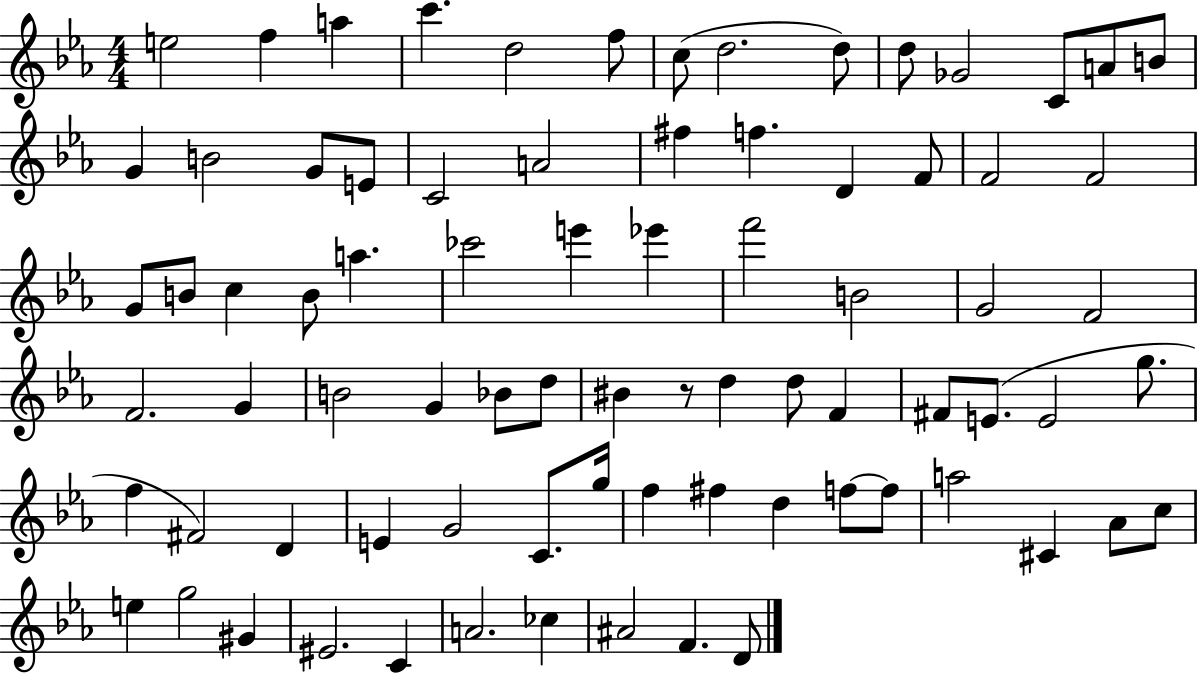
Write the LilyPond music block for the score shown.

{
  \clef treble
  \numericTimeSignature
  \time 4/4
  \key ees \major
  e''2 f''4 a''4 | c'''4. d''2 f''8 | c''8( d''2. d''8) | d''8 ges'2 c'8 a'8 b'8 | \break g'4 b'2 g'8 e'8 | c'2 a'2 | fis''4 f''4. d'4 f'8 | f'2 f'2 | \break g'8 b'8 c''4 b'8 a''4. | ces'''2 e'''4 ees'''4 | f'''2 b'2 | g'2 f'2 | \break f'2. g'4 | b'2 g'4 bes'8 d''8 | bis'4 r8 d''4 d''8 f'4 | fis'8 e'8.( e'2 g''8. | \break f''4 fis'2) d'4 | e'4 g'2 c'8. g''16 | f''4 fis''4 d''4 f''8~ f''8 | a''2 cis'4 aes'8 c''8 | \break e''4 g''2 gis'4 | eis'2. c'4 | a'2. ces''4 | ais'2 f'4. d'8 | \break \bar "|."
}